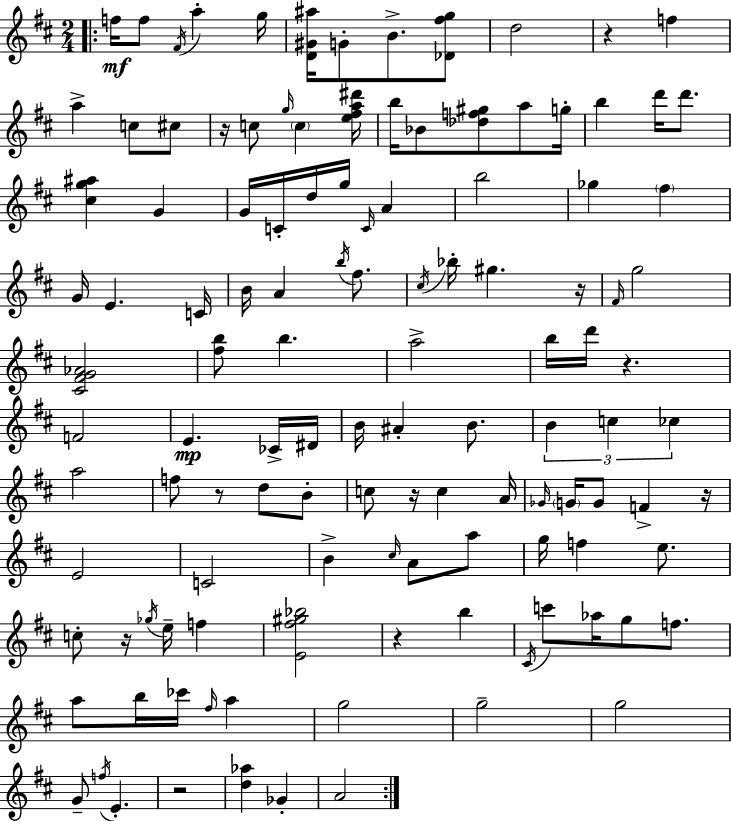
{
  \clef treble
  \numericTimeSignature
  \time 2/4
  \key d \major
  \repeat volta 2 { \bar ".|:" f''16\mf f''8 \acciaccatura { fis'16 } a''4-. g''16 | <d' gis' ais''>16 g'8-. b'8.-> <des' fis'' g''>8 | d''2 | r4 f''4 | \break a''4-> c''8 cis''8 | r16 c''8 \grace { g''16 } \parenthesize c''4 <e'' fis'' a'' dis'''>16 | b''16 bes'8 <des'' f'' gis''>8 a''8 g''16-. | b''4 d'''16 d'''8. | \break <cis'' g'' ais''>4 g'4 | g'16 c'16-. d''16 g''16 \grace { c'16 } a'4 | b''2 | ges''4 \parenthesize fis''4 | \break g'16 e'4. c'16 | b'16 a'4 \acciaccatura { b''16 } fis''8. | \acciaccatura { cis''16 } bes''16-. gis''4. r16 | \grace { fis'16 } g''2 | \break <cis' fis' g' aes'>2 | <fis'' b''>8 b''4. | a''2-> | b''16 d'''16 r4. | \break f'2 | e'4.\mp ces'16-> dis'16 | b'16 ais'4-. b'8. | \tuplet 3/2 { b'4 c''4 ces''4 } | \break a''2 | f''8 r8 d''8 b'8-. | c''8 r16 c''4 a'16 | \grace { ges'16 } \parenthesize g'16 g'8 f'4-> r16 | \break e'2 | c'2 | b'4-> \grace { cis''16 } a'8 a''8 | g''16 f''4 e''8. | \break c''8-. r16 \acciaccatura { ges''16 } e''16-- f''4 | <e' fis'' gis'' bes''>2 | r4 b''4 | \acciaccatura { cis'16 } c'''8 aes''16 g''8 f''8. | \break a''8 b''16 ces'''16 \grace { fis''16 } a''4 | g''2 | g''2-- | g''2 | \break g'8-- \acciaccatura { f''16 } e'4.-. | r2 | <d'' aes''>4 ges'4-. | a'2 | \break }
}